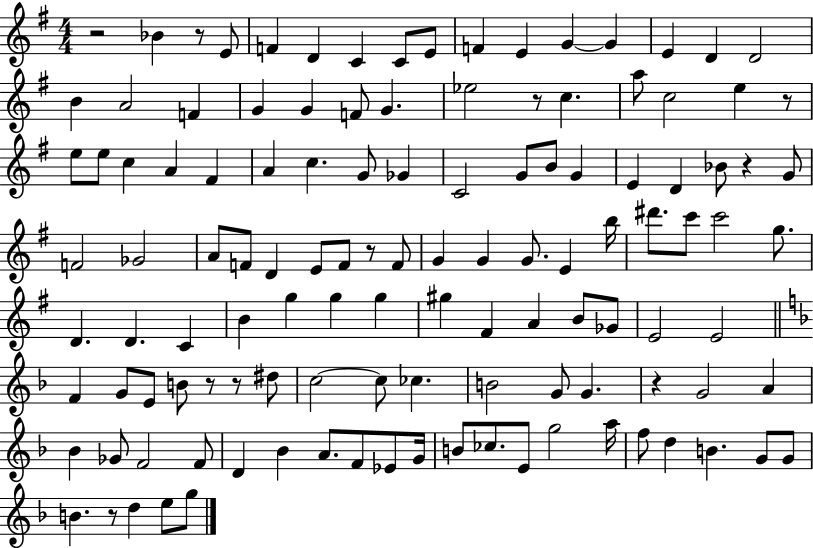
X:1
T:
M:4/4
L:1/8
K:G
z4 _B2 z E | =F2 D2 C2 C E | =F2 E2 G2- G2 | E2 D2 D4 |
B2 A4 =F2 | G2 G2 =F G3 | _e4 z c3 | a c4 e2 z |
e e c2 A2 F2 | A2 c3 G _G2 | C4 G B G2 | E2 D2 _B z2 G |
=F4 _G4 | A =F D2 E =F z =F | G2 G2 G3/2 E2 b/2 | ^d'3/2 c' c'4 g3/2 |
D3 D3 C2 | B2 g2 g2 g2 | ^g2 F2 A2 B _G | E4 E4 ||
K:Dm
F2 G E =B z z ^d | c4- c _c3 | =B4 G G3 | z2 G4 A2 |
B2 _G F4 F | D2 B2 A3/2 F _E G/2 | =B _c3/2 E g4 a/2 | f d2 =B3 G G |
=B3 z d2 e g |]